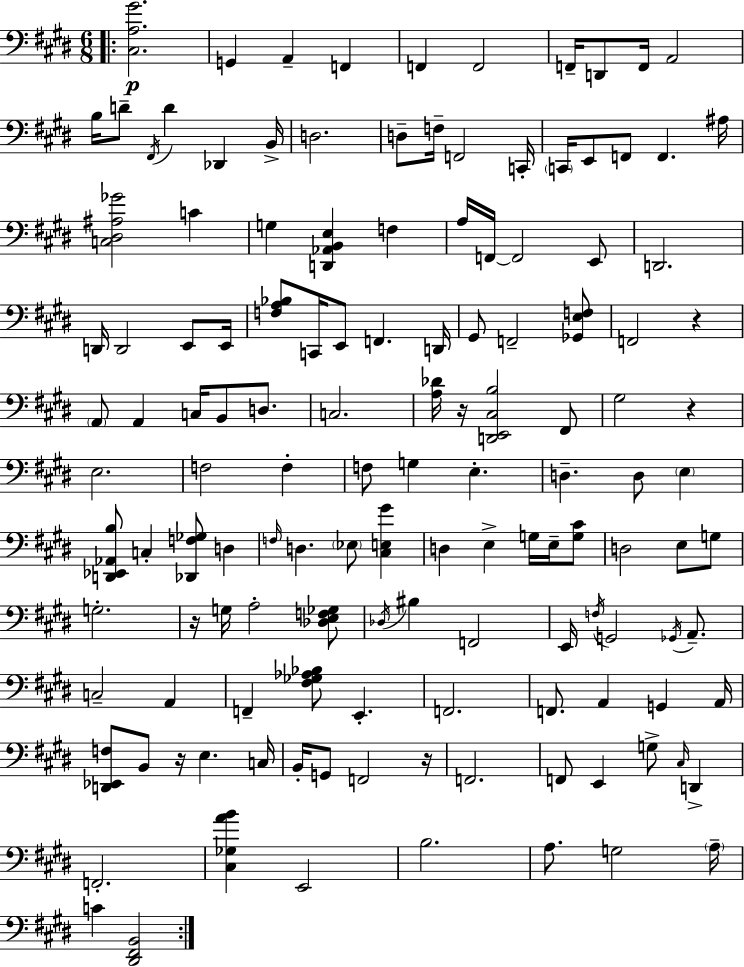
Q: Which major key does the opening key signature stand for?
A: E major